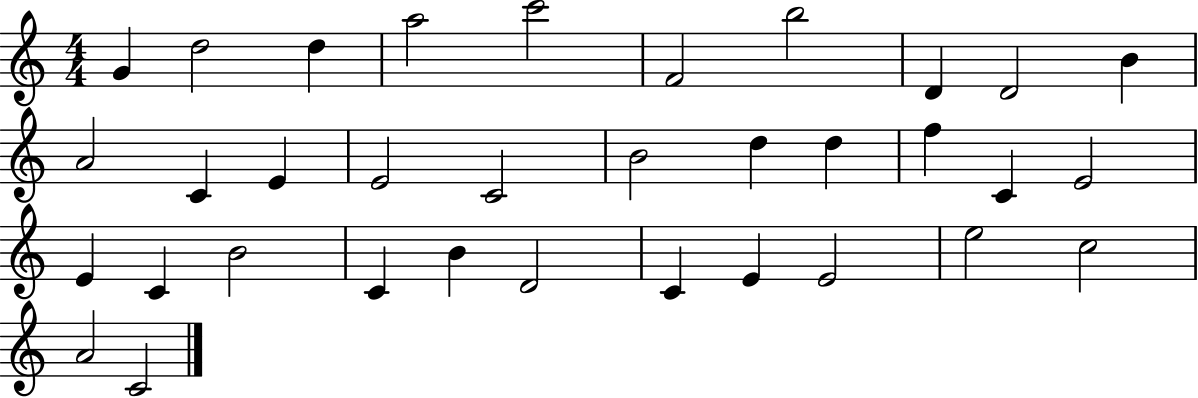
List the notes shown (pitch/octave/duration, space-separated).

G4/q D5/h D5/q A5/h C6/h F4/h B5/h D4/q D4/h B4/q A4/h C4/q E4/q E4/h C4/h B4/h D5/q D5/q F5/q C4/q E4/h E4/q C4/q B4/h C4/q B4/q D4/h C4/q E4/q E4/h E5/h C5/h A4/h C4/h